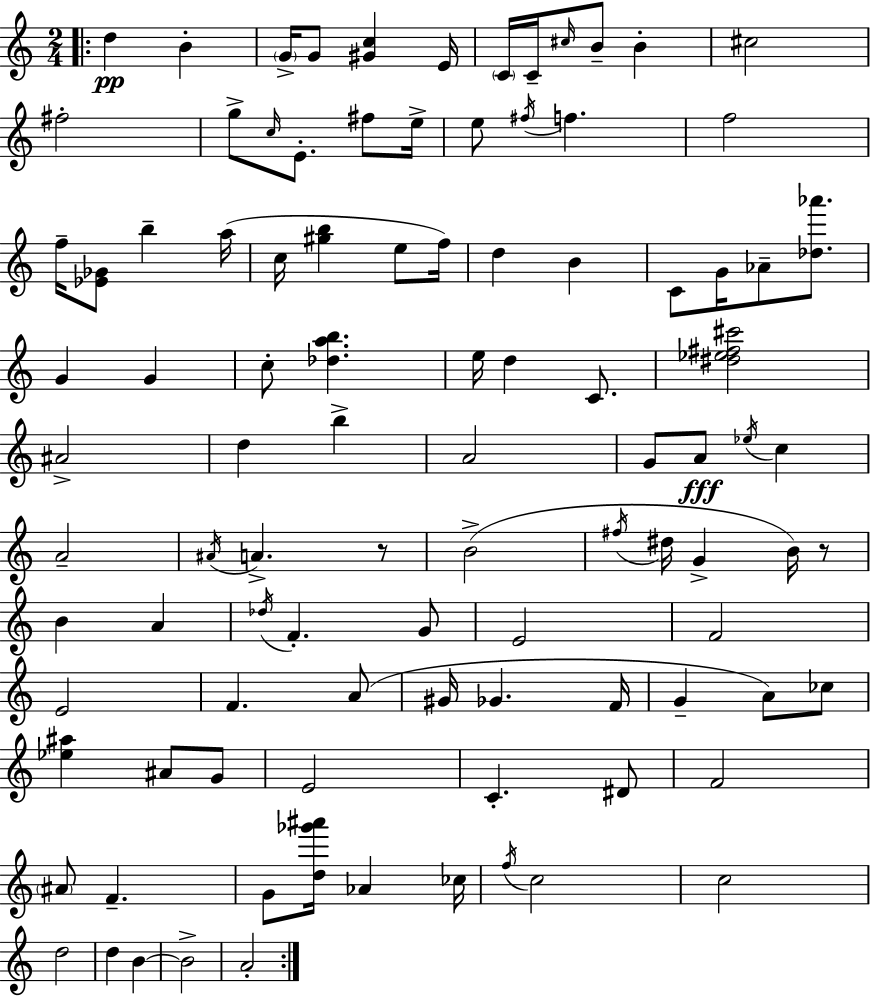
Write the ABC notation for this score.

X:1
T:
M:2/4
L:1/8
K:C
|: !pp!d2 .B2 | !accent!G/2 G [^Gc]2 E/2 | C/2 !tenuto!C/2 {^c/2} !tenuto!B .B2 | ^c4 |
.^f4 | !accent!g {c/2} .E3/2 ^f !accent!e/2 | e {/^f/2} =f3 | f4 |
!tenuto!f/2 [_E_G] !tenuto!b2 (a/2 | c/2 [^gb]2 e f/2) | d2 B2 | C G/2 !tenuto!_A [_d_a']3/2 |
G2 G2 | .c [_dab]3 | e/2 d2 C3/2 | [^d_e^f^c']4 |
!accent!^A4 | d2 !accent!b2 | A4 | G !fff!A {/_e/2} c2 |
!tenuto!A4 | {/^A/2} !accent!=A3 z | (!accent!B4 | {/^f/2} ^d/2 !accent!G2 B/2) z |
B2 A2 | {/_d/2} .F3 G | E4 | F4 |
E4 | F3 (A | ^G/2 _G3 F/2 | !tenuto!G2 A) _c |
[_e^a]2 ^A G | E4 | .C3 ^D | F4 |
^A !tenuto!F3 | G [d_g'^a']/2 _A2 _c/2 | {/f/2} c4 | c4 |
d4 | d2 B2- | !accent!B4 | .A4 :|